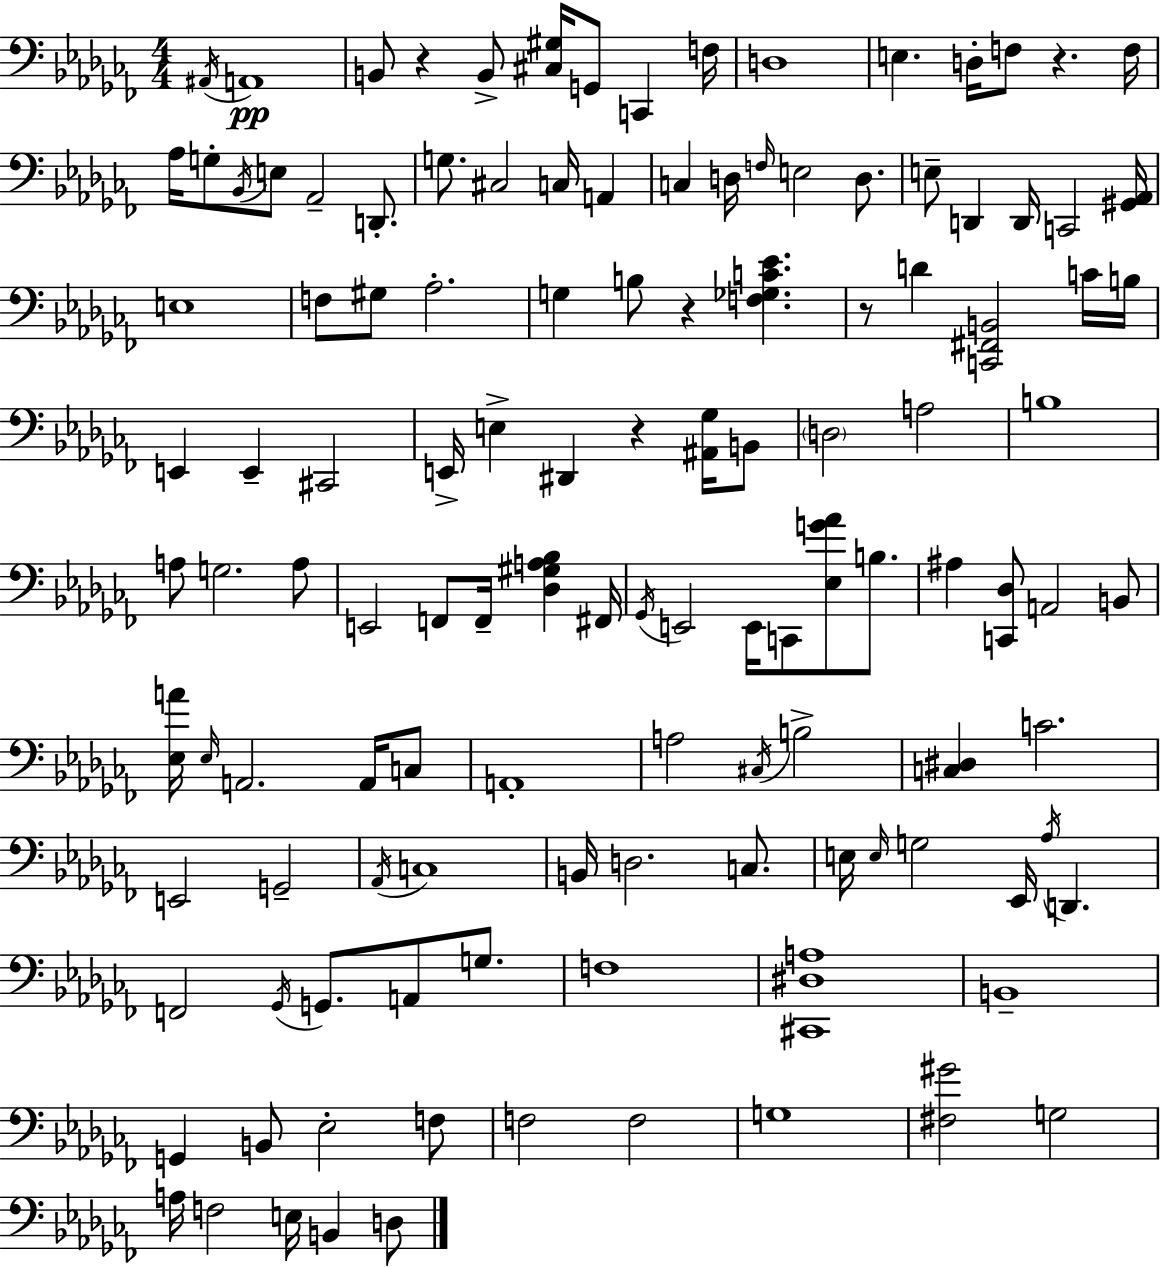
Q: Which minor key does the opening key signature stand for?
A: Ab minor